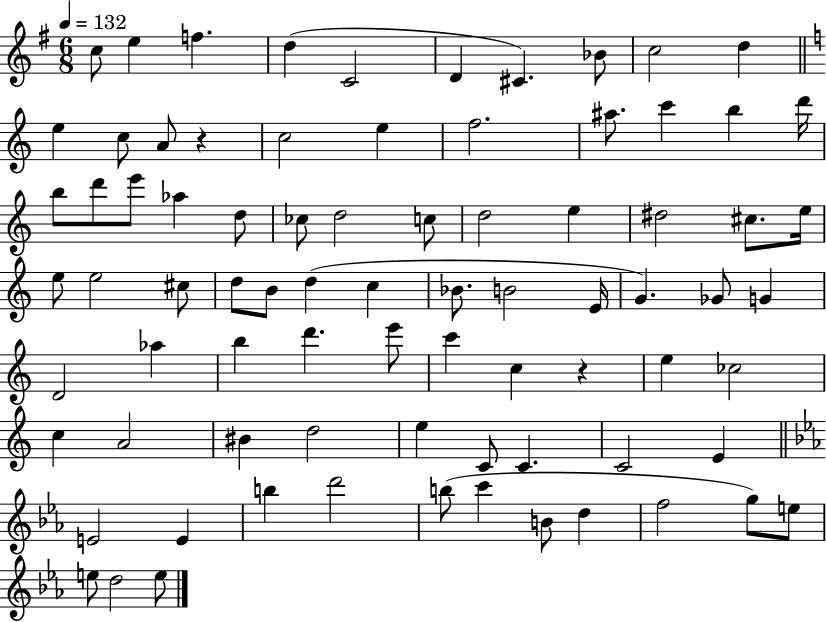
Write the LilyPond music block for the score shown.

{
  \clef treble
  \numericTimeSignature
  \time 6/8
  \key g \major
  \tempo 4 = 132
  c''8 e''4 f''4. | d''4( c'2 | d'4 cis'4.) bes'8 | c''2 d''4 | \break \bar "||" \break \key c \major e''4 c''8 a'8 r4 | c''2 e''4 | f''2. | ais''8. c'''4 b''4 d'''16 | \break b''8 d'''8 e'''8 aes''4 d''8 | ces''8 d''2 c''8 | d''2 e''4 | dis''2 cis''8. e''16 | \break e''8 e''2 cis''8 | d''8 b'8 d''4( c''4 | bes'8. b'2 e'16 | g'4.) ges'8 g'4 | \break d'2 aes''4 | b''4 d'''4. e'''8 | c'''4 c''4 r4 | e''4 ces''2 | \break c''4 a'2 | bis'4 d''2 | e''4 c'8 c'4. | c'2 e'4 | \break \bar "||" \break \key c \minor e'2 e'4 | b''4 d'''2 | b''8( c'''4 b'8 d''4 | f''2 g''8) e''8 | \break e''8 d''2 e''8 | \bar "|."
}